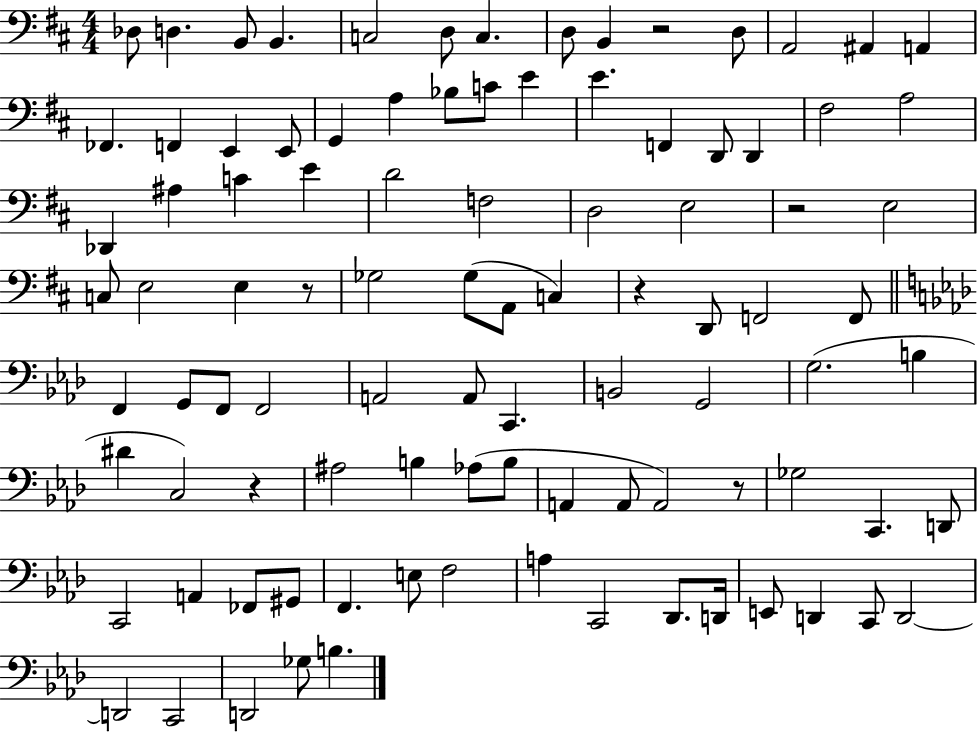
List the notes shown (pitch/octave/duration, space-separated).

Db3/e D3/q. B2/e B2/q. C3/h D3/e C3/q. D3/e B2/q R/h D3/e A2/h A#2/q A2/q Fb2/q. F2/q E2/q E2/e G2/q A3/q Bb3/e C4/e E4/q E4/q. F2/q D2/e D2/q F#3/h A3/h Db2/q A#3/q C4/q E4/q D4/h F3/h D3/h E3/h R/h E3/h C3/e E3/h E3/q R/e Gb3/h Gb3/e A2/e C3/q R/q D2/e F2/h F2/e F2/q G2/e F2/e F2/h A2/h A2/e C2/q. B2/h G2/h G3/h. B3/q D#4/q C3/h R/q A#3/h B3/q Ab3/e B3/e A2/q A2/e A2/h R/e Gb3/h C2/q. D2/e C2/h A2/q Fb2/e G#2/e F2/q. E3/e F3/h A3/q C2/h Db2/e. D2/s E2/e D2/q C2/e D2/h D2/h C2/h D2/h Gb3/e B3/q.